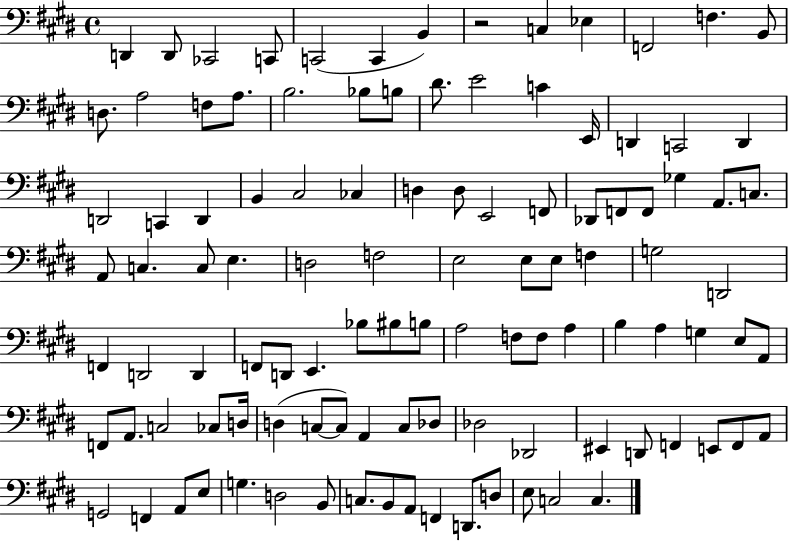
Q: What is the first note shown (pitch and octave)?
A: D2